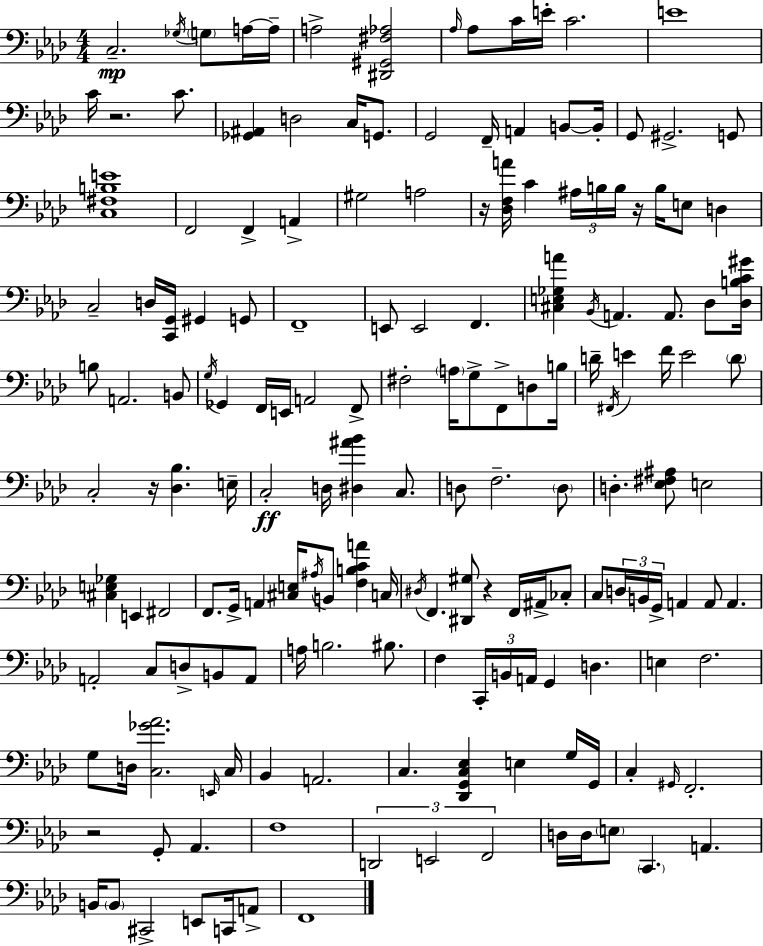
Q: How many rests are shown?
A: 6